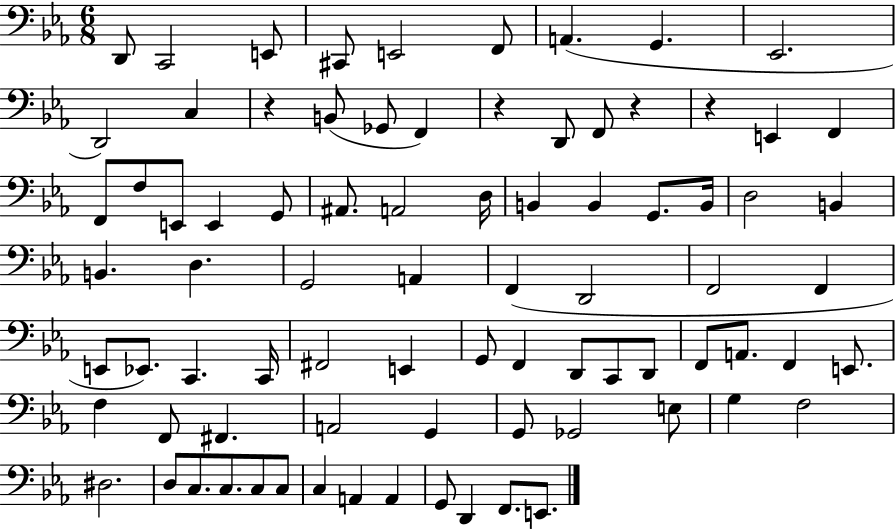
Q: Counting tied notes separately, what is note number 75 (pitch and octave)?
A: G2